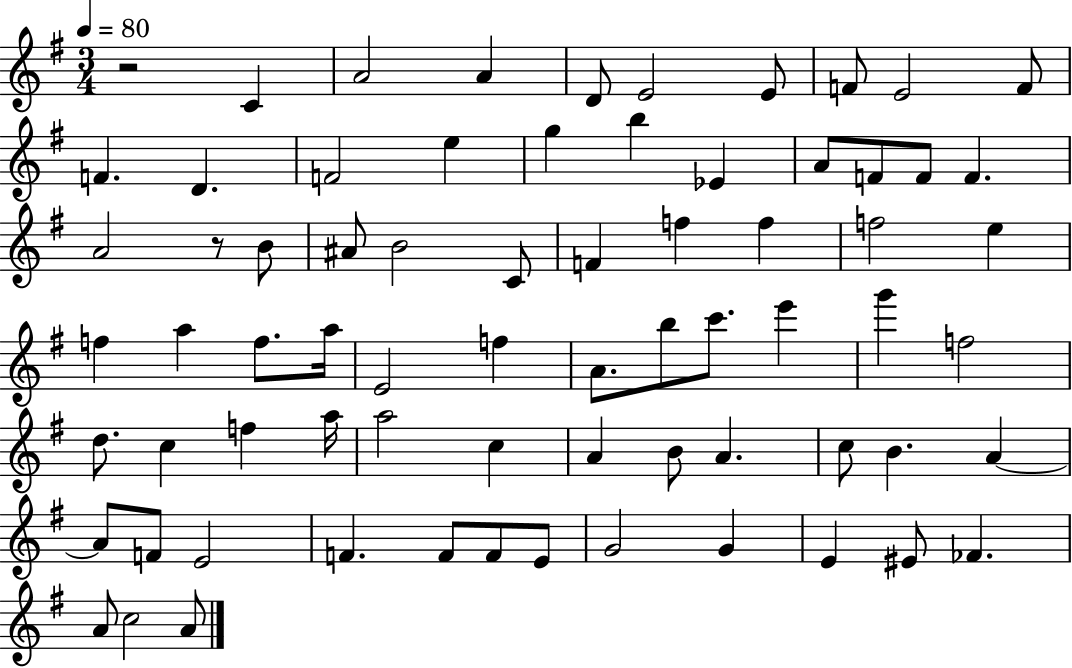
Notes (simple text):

R/h C4/q A4/h A4/q D4/e E4/h E4/e F4/e E4/h F4/e F4/q. D4/q. F4/h E5/q G5/q B5/q Eb4/q A4/e F4/e F4/e F4/q. A4/h R/e B4/e A#4/e B4/h C4/e F4/q F5/q F5/q F5/h E5/q F5/q A5/q F5/e. A5/s E4/h F5/q A4/e. B5/e C6/e. E6/q G6/q F5/h D5/e. C5/q F5/q A5/s A5/h C5/q A4/q B4/e A4/q. C5/e B4/q. A4/q A4/e F4/e E4/h F4/q. F4/e F4/e E4/e G4/h G4/q E4/q E#4/e Fb4/q. A4/e C5/h A4/e